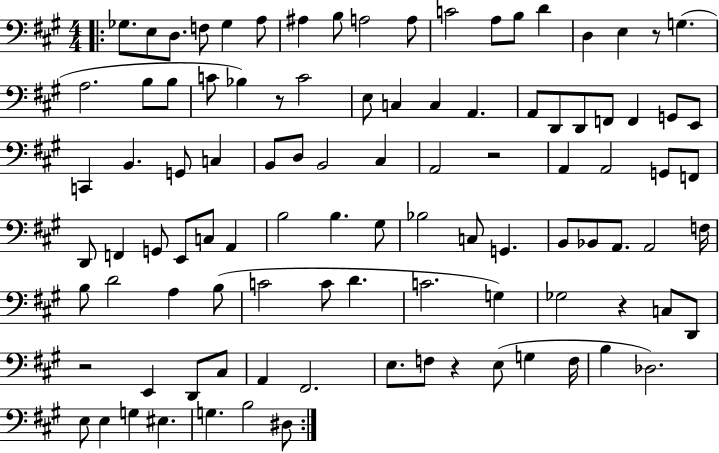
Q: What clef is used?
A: bass